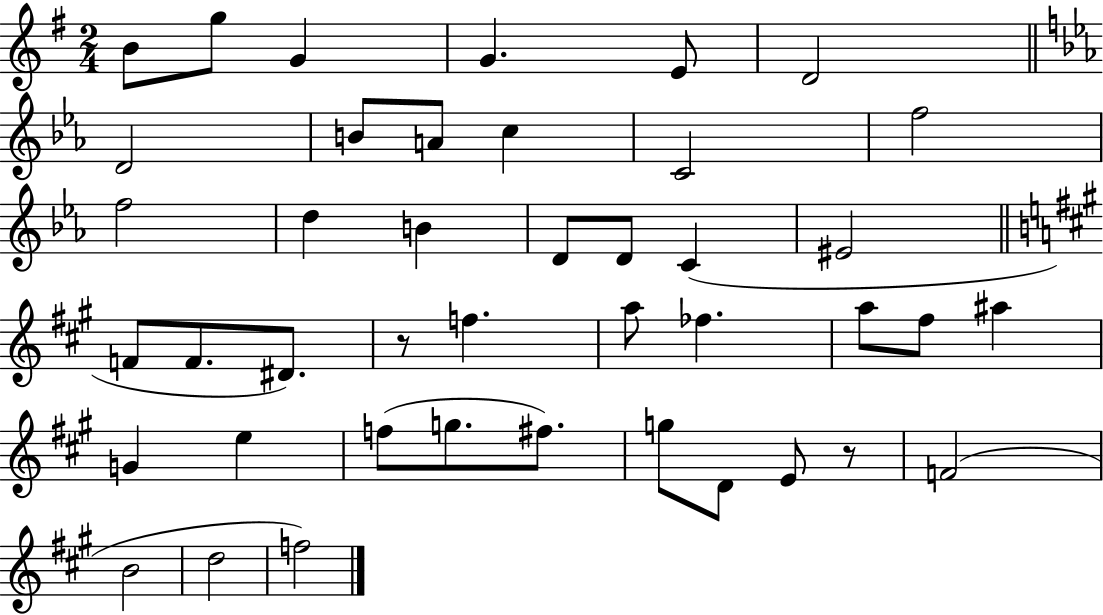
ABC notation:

X:1
T:
M:2/4
L:1/8
K:G
B g G2 | G3 E | D4 ||
K:Eb
D4 | =B =A c2 | C4 | f4 |
f4 | d2 =B2 | D D (C2 | ^E4 ||
K:A
=F =F3/2 ^D3/2) | z =f3 | a _f3 | a f ^a2 |
=G2 e2 | (=f =g3/2 ^f3/2) | =g D E z | (=F4 |
B4 | d4 | =f4) |]